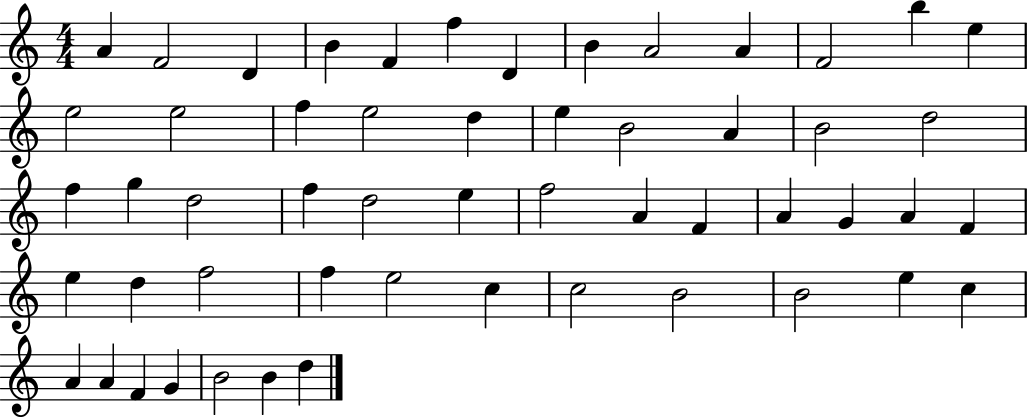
A4/q F4/h D4/q B4/q F4/q F5/q D4/q B4/q A4/h A4/q F4/h B5/q E5/q E5/h E5/h F5/q E5/h D5/q E5/q B4/h A4/q B4/h D5/h F5/q G5/q D5/h F5/q D5/h E5/q F5/h A4/q F4/q A4/q G4/q A4/q F4/q E5/q D5/q F5/h F5/q E5/h C5/q C5/h B4/h B4/h E5/q C5/q A4/q A4/q F4/q G4/q B4/h B4/q D5/q